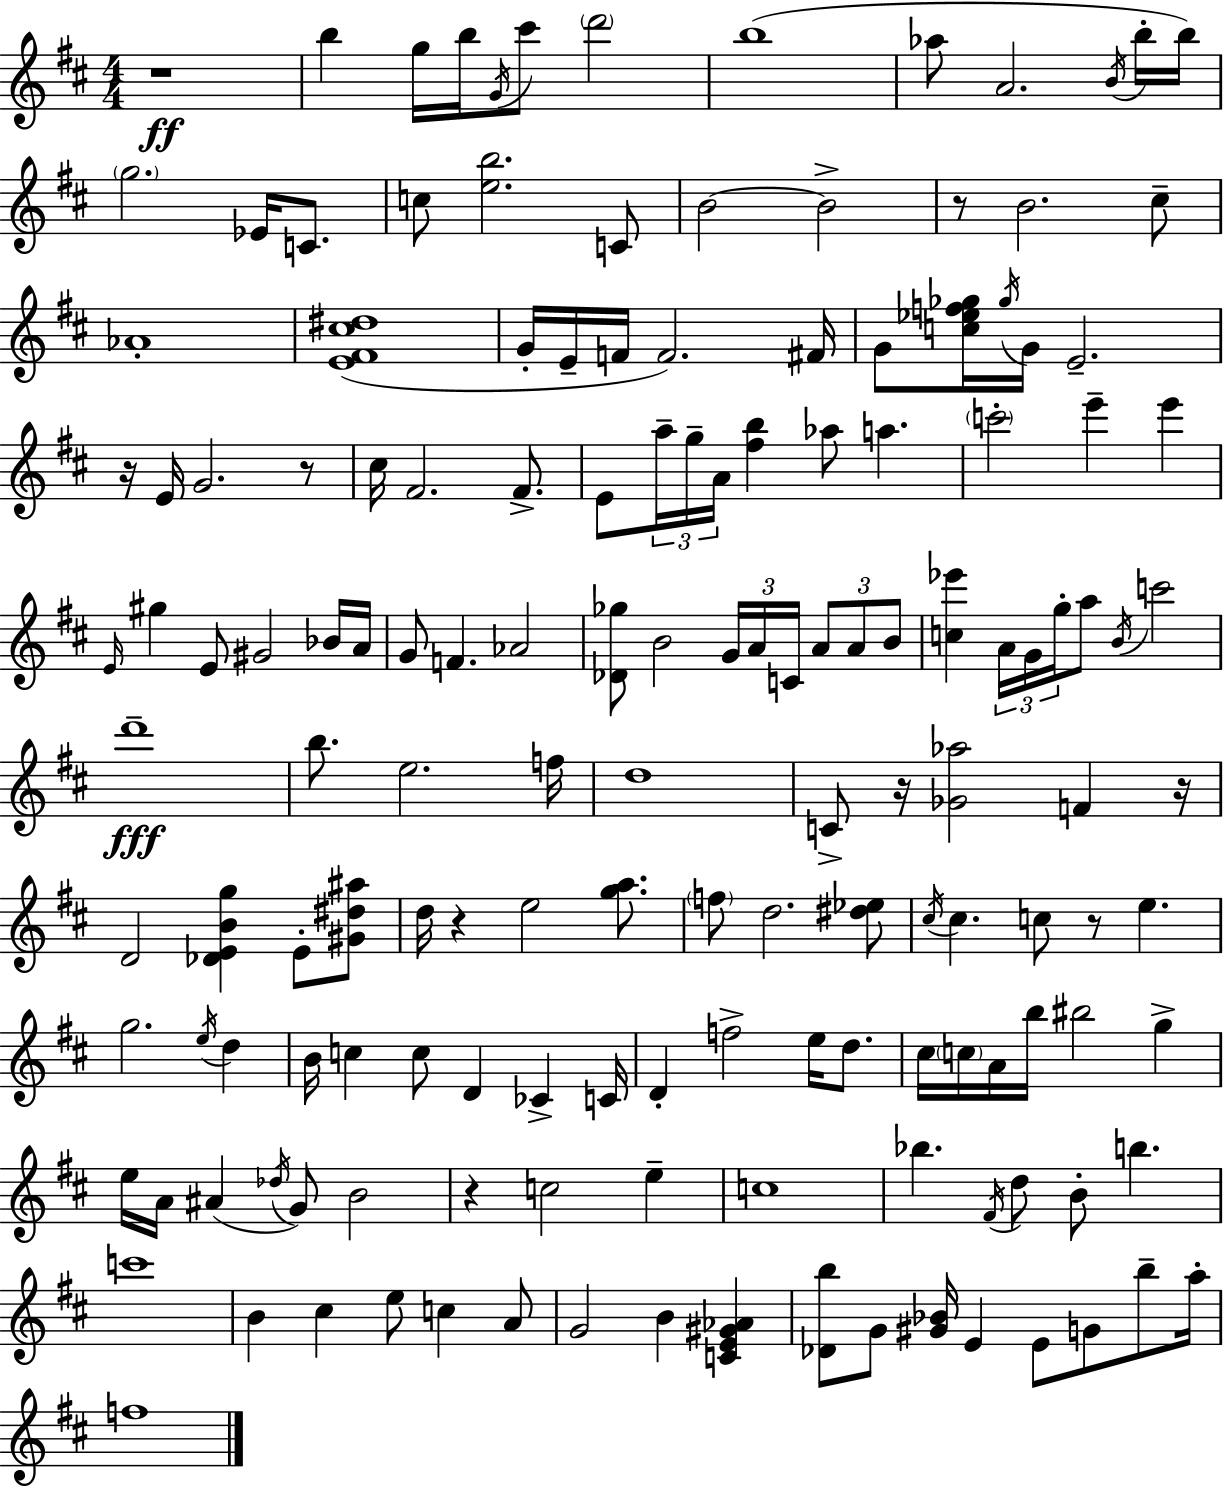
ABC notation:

X:1
T:
M:4/4
L:1/8
K:D
!ff!z8 | b2 g/2 b/2 {/G/2} c' d'4 | (b8 | _a =A6 {/B/2} .b/2 b/2) |
g6 _E/2 =C3/2 | =c [eb]6 =C | B4- !accent!B4 | z B6 !tenuto!c |
._A8 | ([EFc^d]8 | .G/2 !tenuto!E/2 =F/2 =F6) ^F/2 | G [=c_e=f_g]/2 {/_g/2} =G/2 !tenuto!=E6 |
z/2 E/2 G6 z | c/2 F6 !accent!F3/2 | E (3!tenuto!a/2 !tenuto!g/2 A/2 [fb]2 _a =a3 | .=c'4 !tenuto!e'2 e'2 |
{E/2} ^g2 E ^G4 _B/2 A/2 | G =F3 _A4 | [_D_g] B4 (3=G/2 A/2 =C/2 (3A A B | [=c_e']2 (3A/2 G/2 .g/2 a {/B/2} =c'4 |
!fff!!tenuto!d'8 | b3/2 e6 =f/2 | d8 | !accent!=C z/2 [_G_a]4 =F2 z/2 |
D4 [_DEBg]2 .E [^G^d^a] | d/2 z2 e4 [ga]3/2 | =f d6 [^d_e] | {/c/2} c3 =c z e3 |
g6 {/e/2} d2 | B/2 =c2 =c D2 !accent!_C2 =C/2 | .D2 !accent!=f4 e/2 d3/2 | c/2 =c/2 A/2 b/2 ^b4 !accent!g2 |
e/2 A/2 (^A2 {/_d/2} G) B4 | z2 =c4 !tenuto!e2 | =c8 | _b3 {/F/2} d .=B =b3 |
=c'8 | B2 c2 e =c2 A | G4 B2 [=CE^G_A]2 | [_Db] G [^G_B]/2 E2 E =G !tenuto!=b .a/2 |
=f8 |]